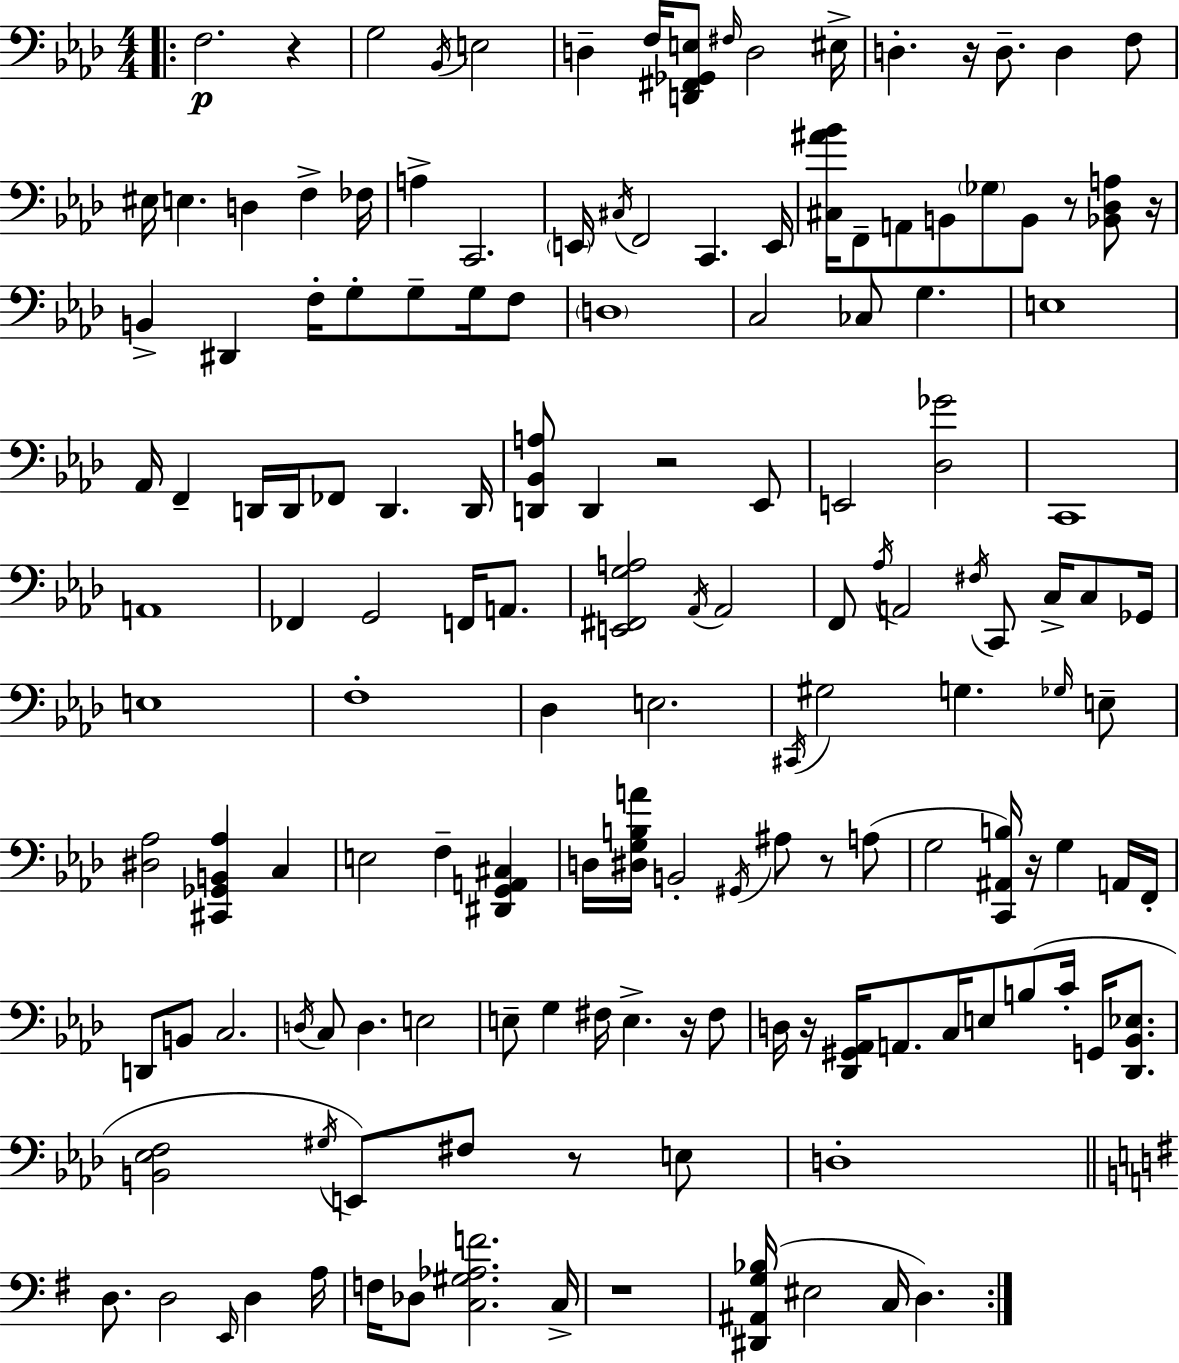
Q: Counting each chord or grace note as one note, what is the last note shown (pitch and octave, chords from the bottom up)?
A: D3